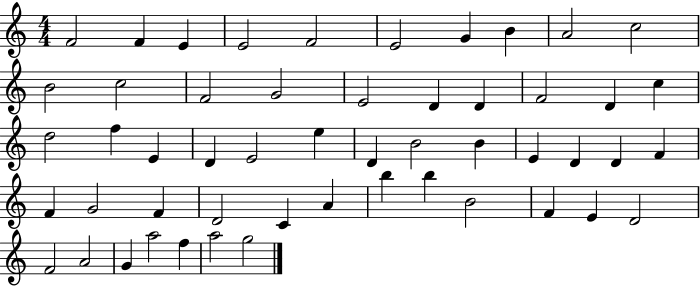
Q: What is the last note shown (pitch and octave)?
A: G5